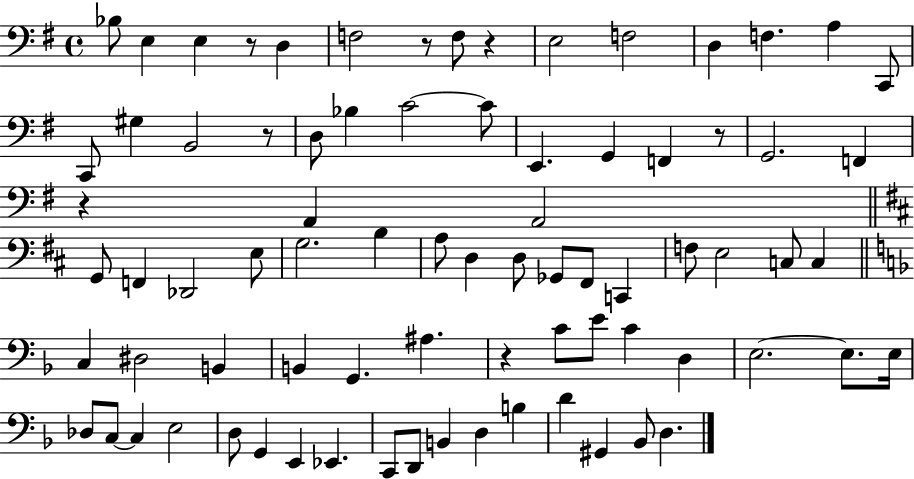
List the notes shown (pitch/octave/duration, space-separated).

Bb3/e E3/q E3/q R/e D3/q F3/h R/e F3/e R/q E3/h F3/h D3/q F3/q. A3/q C2/e C2/e G#3/q B2/h R/e D3/e Bb3/q C4/h C4/e E2/q. G2/q F2/q R/e G2/h. F2/q R/q A2/q A2/h G2/e F2/q Db2/h E3/e G3/h. B3/q A3/e D3/q D3/e Gb2/e F#2/e C2/q F3/e E3/h C3/e C3/q C3/q D#3/h B2/q B2/q G2/q. A#3/q. R/q C4/e E4/e C4/q D3/q E3/h. E3/e. E3/s Db3/e C3/e C3/q E3/h D3/e G2/q E2/q Eb2/q. C2/e D2/e B2/q D3/q B3/q D4/q G#2/q Bb2/e D3/q.